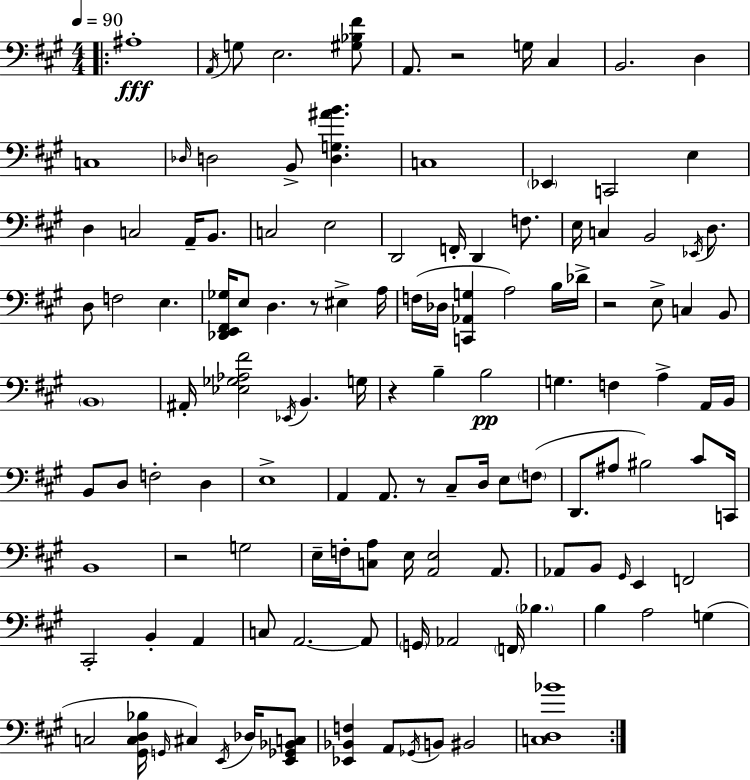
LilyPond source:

{
  \clef bass
  \numericTimeSignature
  \time 4/4
  \key a \major
  \tempo 4 = 90
  \repeat volta 2 { \bar ".|:" ais1-.\fff | \acciaccatura { a,16 } g8 e2. <gis bes fis'>8 | a,8. r2 g16 cis4 | b,2. d4 | \break c1 | \grace { des16 } d2 b,8-> <d g ais' b'>4. | c1 | \parenthesize ees,4 c,2 e4 | \break d4 c2 a,16-- b,8. | c2 e2 | d,2 f,16-. d,4 f8. | e16 c4 b,2 \acciaccatura { ees,16 } d8. | \break d8 f2 e4. | <des, e, fis, ges>16 e8 d4. r8 eis4-> a16 | f16( des16 <c, aes, g>4 a2) b16 des'16-> | r2 e8-> c4 b,8 | \break \parenthesize b,1 | ais,16-. <ees ges aes fis'>2 \acciaccatura { ees,16 } b,4. g16 | r4 b4-- b2\pp | g4. f4 a4-> a,16 b,16 | \break b,8 d8 f2-. d4 | e1-> | a,4 a,8. r8 cis8-- d16 e8 \parenthesize f8( | d,8. ais8 bis2) cis'8 c,16 | \break b,1 | r2 g2 | e16-- f16-. <c a>8 e16 <a, e>2 a,8. | aes,8 b,8 \grace { gis,16 } e,4 f,2 | \break cis,2-. b,4-. a,4 | c8 a,2.~ a,8 | \parenthesize g,16 aes,2 \parenthesize f,16 \parenthesize bes4. | b4 a2 g4( | \break c2 <gis, c d bes>16 \grace { g,16 }) cis4 \acciaccatura { e,16 } des16 <e, ges, bes, c>8 | <ees, bes, f>4 a,8 \acciaccatura { ges,16 } b,8 bis,2 | <c d bes'>1 | }
}